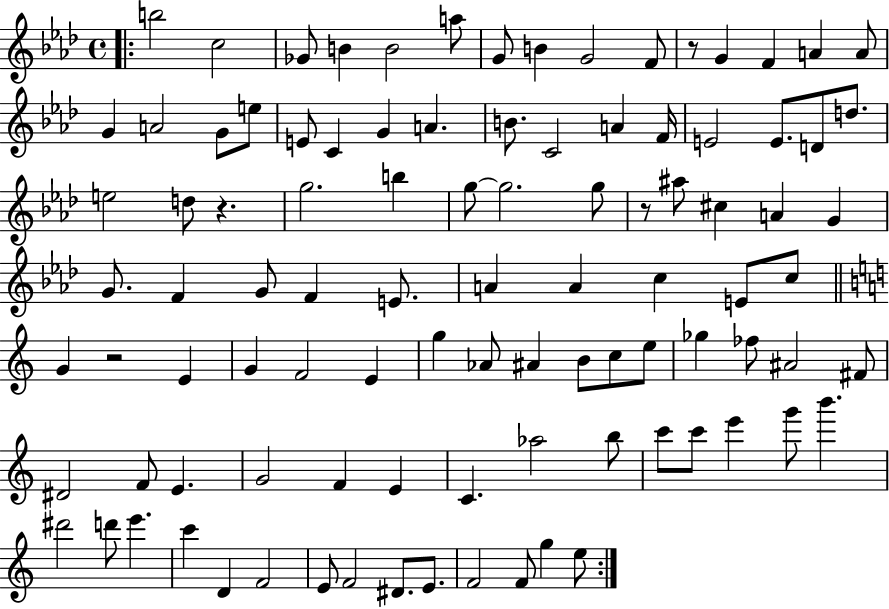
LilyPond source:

{
  \clef treble
  \time 4/4
  \defaultTimeSignature
  \key aes \major
  \repeat volta 2 { \bar ".|:" b''2 c''2 | ges'8 b'4 b'2 a''8 | g'8 b'4 g'2 f'8 | r8 g'4 f'4 a'4 a'8 | \break g'4 a'2 g'8 e''8 | e'8 c'4 g'4 a'4. | b'8. c'2 a'4 f'16 | e'2 e'8. d'8 d''8. | \break e''2 d''8 r4. | g''2. b''4 | g''8~ g''2. g''8 | r8 ais''8 cis''4 a'4 g'4 | \break g'8. f'4 g'8 f'4 e'8. | a'4 a'4 c''4 e'8 c''8 | \bar "||" \break \key a \minor g'4 r2 e'4 | g'4 f'2 e'4 | g''4 aes'8 ais'4 b'8 c''8 e''8 | ges''4 fes''8 ais'2 fis'8 | \break dis'2 f'8 e'4. | g'2 f'4 e'4 | c'4. aes''2 b''8 | c'''8 c'''8 e'''4 g'''8 b'''4. | \break dis'''2 d'''8 e'''4. | c'''4 d'4 f'2 | e'8 f'2 dis'8. e'8. | f'2 f'8 g''4 e''8 | \break }
}